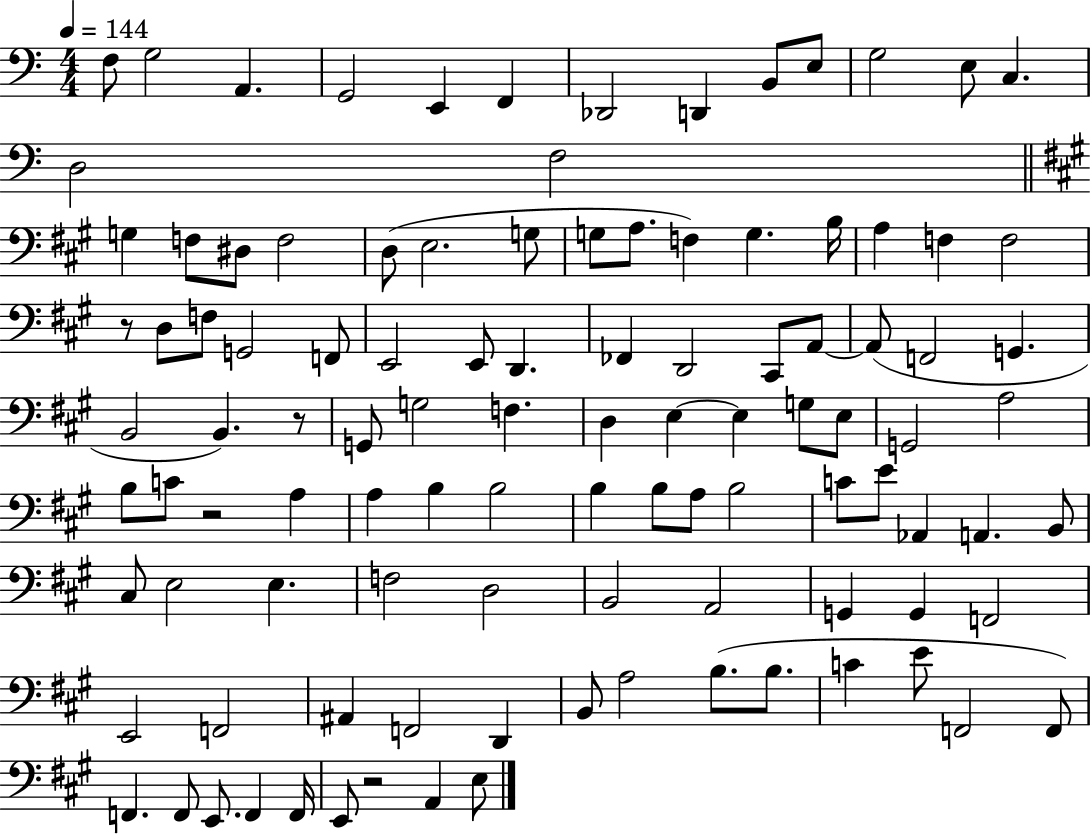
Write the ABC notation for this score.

X:1
T:
M:4/4
L:1/8
Q:1/4=144
K:C clef=bass
F, G,4 A,,3 | G,,4 E,,2 F,,2 | _D,,4 =D,,2 B,, E, | G,4 E, C,3 |
D,4 F,4 ||
K:A clef=bass
=G,2 =F, ^D, =F,4 | (D, E,6 =G, | =G, A,3/2 =F,2) =G,3 B,/2 | A,2 =F,2 =F,4 |
z D, =F, =G,,4 =F,, | E,,4 E,, D,,3 | _F,,2 D,,4 C,, A,,- | (A,, =F,,4 =G,,3 |
B,,4 B,,3) z | =G,, =G,4 =F,3 | D,2 E,2- E,2 =G, E, | =G,,4 A,4 |
B, =C z4 A,2 | A,2 B,2 B,4 | B,2 B, A, B,4 | =C E _A,,2 =A,,3 B,, |
C, E,4 E,3 | =F,4 D,4 | B,,4 A,,4 | =G,,2 =G,,2 =F,,4 |
E,,4 =F,,4 | ^A,,2 =F,,4 D,,2 | B,, A,4 (B,3/2 B,3/2 | =C2 E =F,,4 =F,,) |
=F,,3 =F,, E,,3/2 =F,,2 =F,,/2 | E,, z4 A,,2 E, |]